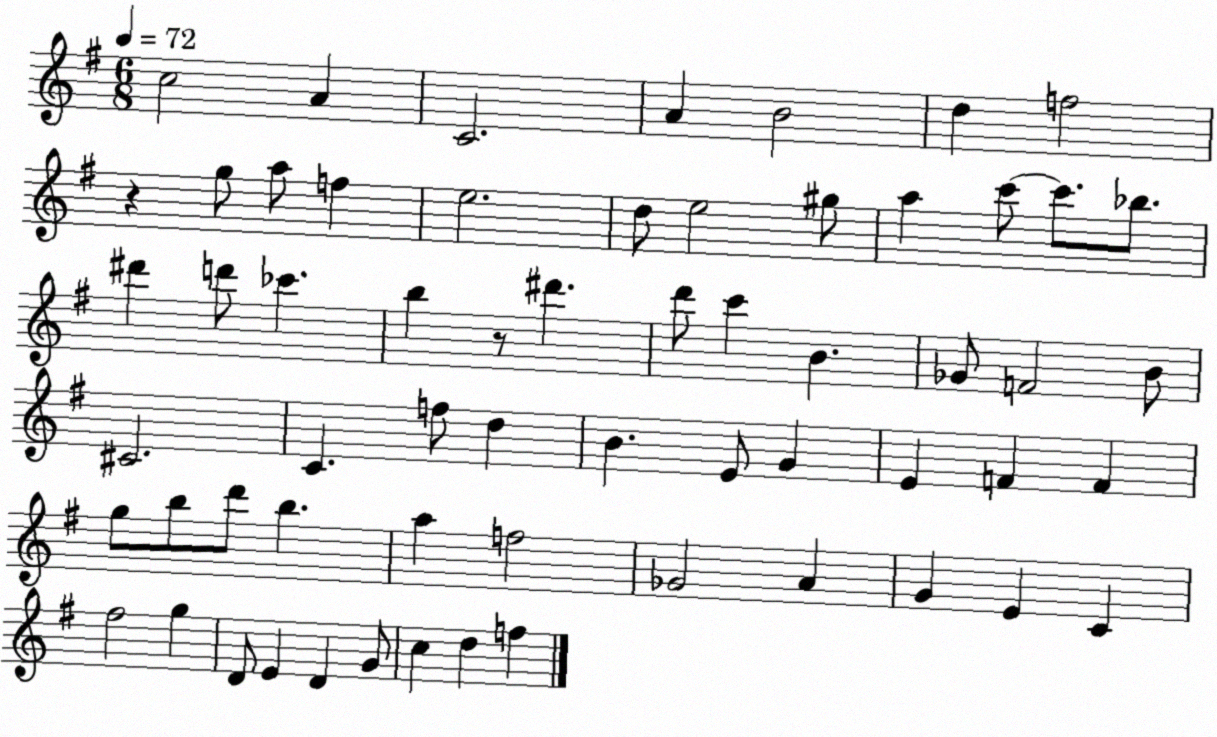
X:1
T:
M:6/8
L:1/8
Q:1/4=72
K:G
c4 A2 | C6 | A2 B4 | d2 =f4 |
z2 g a =f2 | e6 | d e4 ^g | a2 c'- c'3/2 _b3/2 |
^d'2 =d' _c'3 | b2 z ^d'3 | d' c'2 B3 | _G =F4 B |
^C6 | C3 =f d2 | B3 E G2 | E2 =F2 =F2 |
g b d' b3 | a2 =f4 | _G4 A2 | G2 E2 C2 |
f4 g2 | D E2 D2 G | c2 d2 =f2 |]